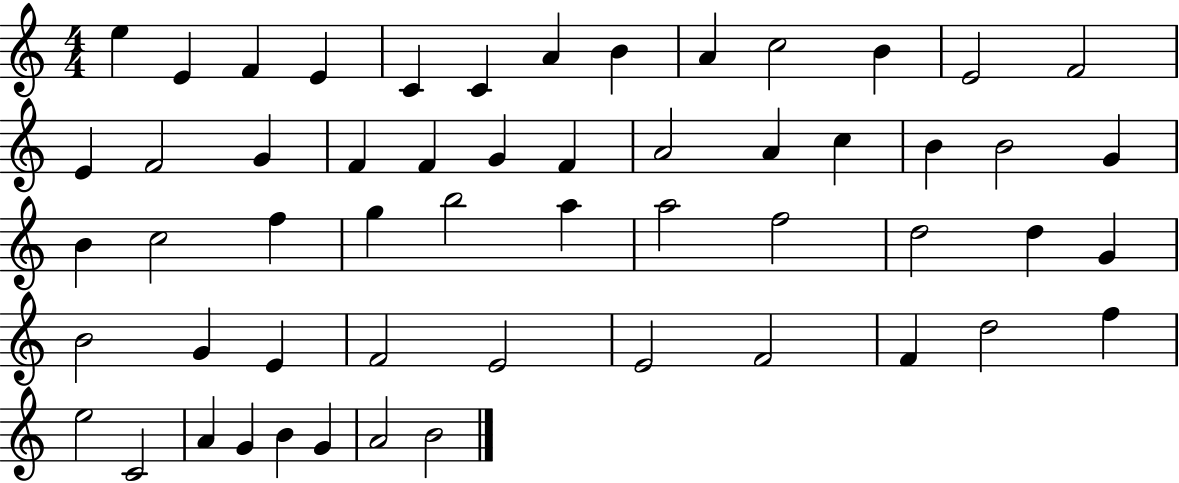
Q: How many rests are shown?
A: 0